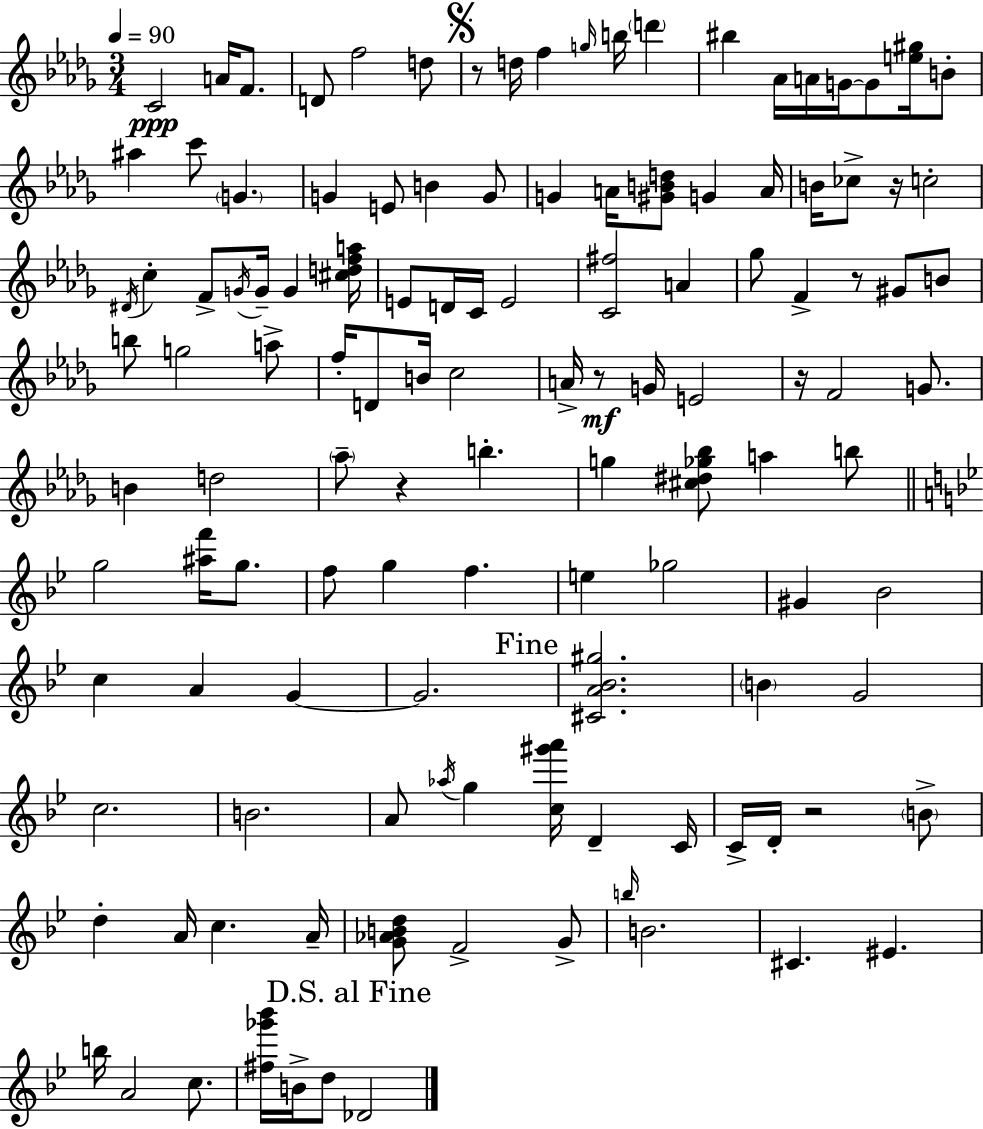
{
  \clef treble
  \numericTimeSignature
  \time 3/4
  \key bes \minor
  \tempo 4 = 90
  c'2\ppp a'16 f'8. | d'8 f''2 d''8 | \mark \markup { \musicglyph "scripts.segno" } r8 d''16 f''4 \grace { g''16 } b''16 \parenthesize d'''4 | bis''4 aes'16 a'16 g'16~ g'8 <e'' gis''>16 b'8-. | \break ais''4 c'''8 \parenthesize g'4. | g'4 e'8 b'4 g'8 | g'4 a'16 <gis' b' d''>8 g'4 a'16 | b'16 ces''8-> r16 c''2-. | \break \acciaccatura { dis'16 } c''4-. f'8-> \acciaccatura { g'16 } g'16-- g'4 <cis'' d'' f'' a''>16 | e'8 d'16 c'16 e'2 | <c' fis''>2 a'4 | ges''8 f'4-> r8 gis'8 b'8 | \break b''8 g''2 a''8-> | f''16-. d'8 b'16 c''2 | a'16-> r8\mf g'16 e'2 | r16 f'2 g'8. | \break b'4 d''2 | \parenthesize aes''8-- r4 b''4.-. | g''4 <cis'' dis'' ges'' bes''>8 a''4 b''8 | \bar "||" \break \key g \minor g''2 <ais'' f'''>16 g''8. | f''8 g''4 f''4. | e''4 ges''2 | gis'4 bes'2 | \break c''4 a'4 g'4~ | g'2. | \once \override Score.RehearsalMark.break-visibility = #begin-of-line-invisible \once \override Score.RehearsalMark.self-alignment-X = #RIGHT \mark "Fine" <cis' a' bes' gis''>2. | \parenthesize b'4 g'2 | \break c''2. | b'2. | a'8 \acciaccatura { aes''16 } g''4 <c'' gis''' a'''>16 d'4-- c'16 | c'16-> d'16-. r2 \parenthesize b'8-> | \break d''4-. a'16 c''4. a'16-- | <g' aes' b' d''>8 f'2-> g'8-> | \grace { b''16 } b'2. | cis'4. eis'4. | \break b''16 a'2 c''8. | <fis'' ges''' bes'''>16 b'16-> d''8 des'2 | \once \override Score.RehearsalMark.break-visibility = #begin-of-line-invisible \once \override Score.RehearsalMark.self-alignment-X = #RIGHT \mark "D.S. al Fine" \bar "|."
}